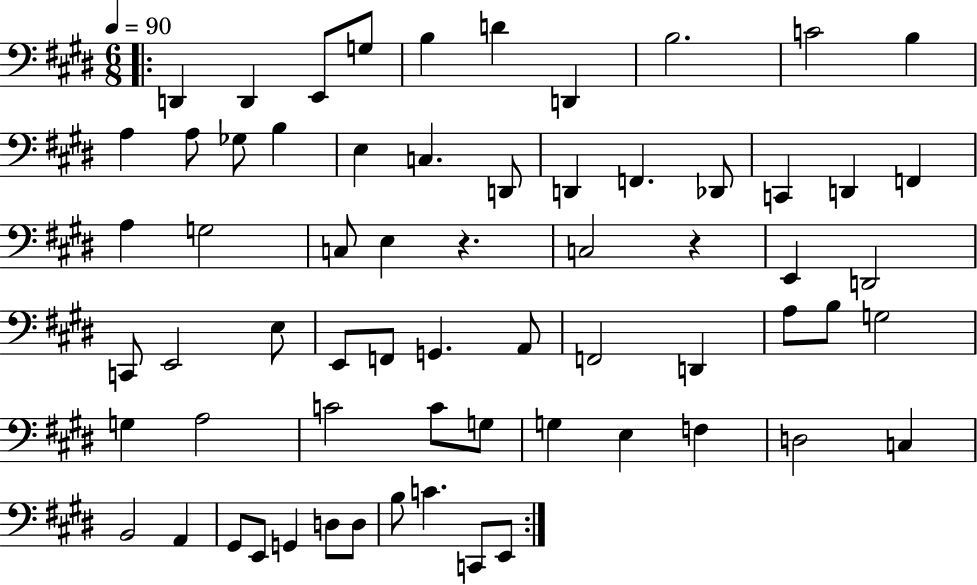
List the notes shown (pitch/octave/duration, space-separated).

D2/q D2/q E2/e G3/e B3/q D4/q D2/q B3/h. C4/h B3/q A3/q A3/e Gb3/e B3/q E3/q C3/q. D2/e D2/q F2/q. Db2/e C2/q D2/q F2/q A3/q G3/h C3/e E3/q R/q. C3/h R/q E2/q D2/h C2/e E2/h E3/e E2/e F2/e G2/q. A2/e F2/h D2/q A3/e B3/e G3/h G3/q A3/h C4/h C4/e G3/e G3/q E3/q F3/q D3/h C3/q B2/h A2/q G#2/e E2/e G2/q D3/e D3/e B3/e C4/q. C2/e E2/e